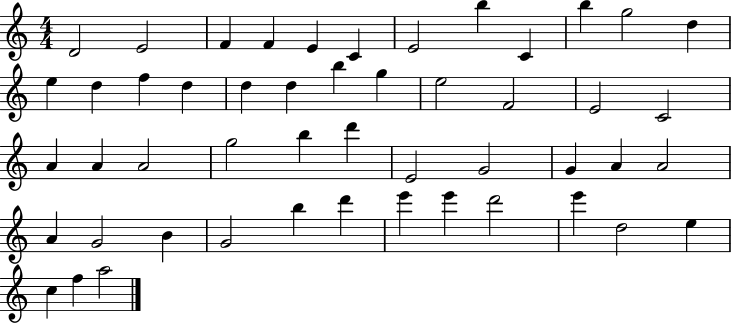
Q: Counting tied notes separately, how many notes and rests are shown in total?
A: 50